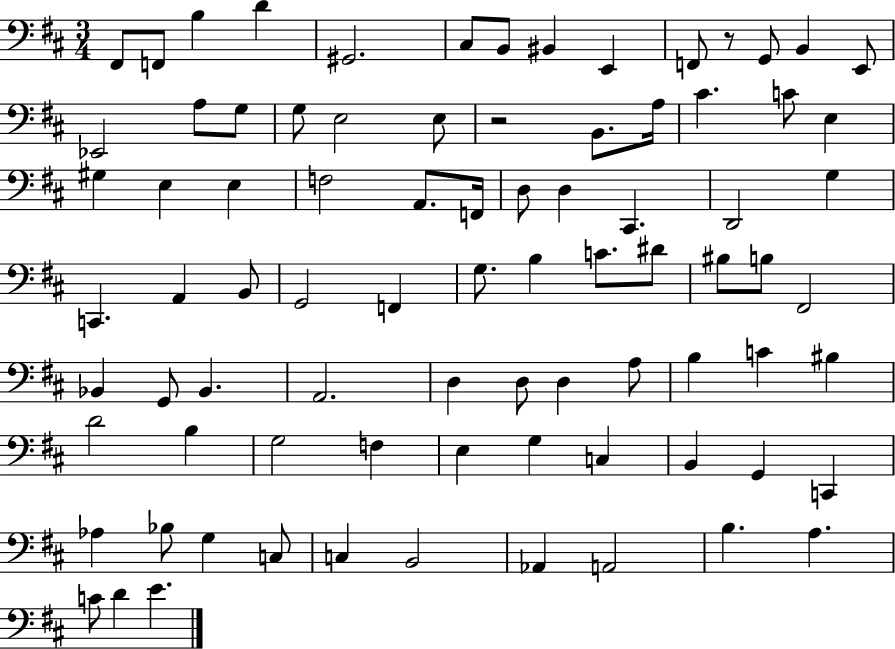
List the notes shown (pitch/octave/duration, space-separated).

F#2/e F2/e B3/q D4/q G#2/h. C#3/e B2/e B#2/q E2/q F2/e R/e G2/e B2/q E2/e Eb2/h A3/e G3/e G3/e E3/h E3/e R/h B2/e. A3/s C#4/q. C4/e E3/q G#3/q E3/q E3/q F3/h A2/e. F2/s D3/e D3/q C#2/q. D2/h G3/q C2/q. A2/q B2/e G2/h F2/q G3/e. B3/q C4/e. D#4/e B#3/e B3/e F#2/h Bb2/q G2/e Bb2/q. A2/h. D3/q D3/e D3/q A3/e B3/q C4/q B#3/q D4/h B3/q G3/h F3/q E3/q G3/q C3/q B2/q G2/q C2/q Ab3/q Bb3/e G3/q C3/e C3/q B2/h Ab2/q A2/h B3/q. A3/q. C4/e D4/q E4/q.